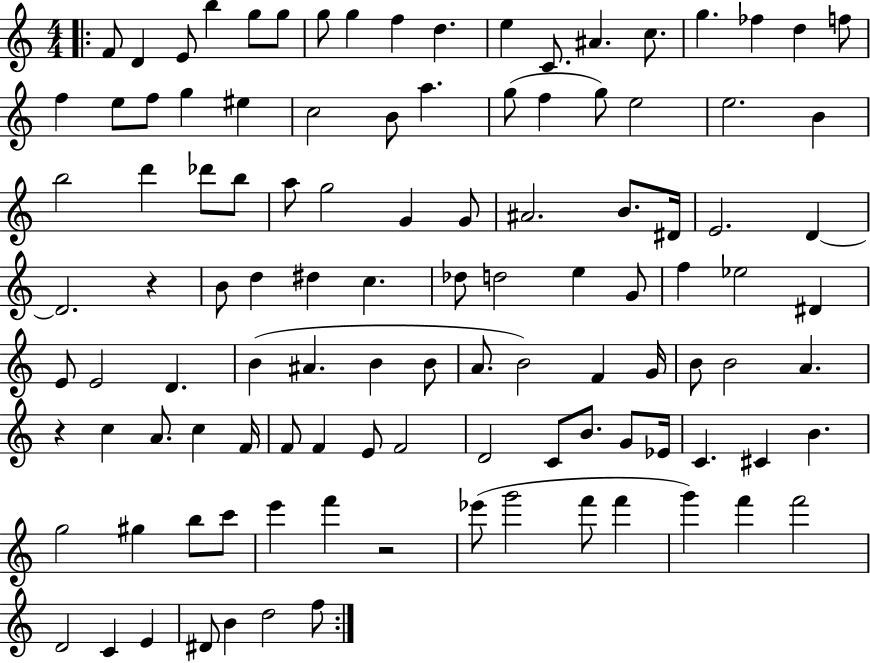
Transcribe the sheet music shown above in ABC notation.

X:1
T:
M:4/4
L:1/8
K:C
|: F D2 E b2 g g | g g2 f2 d3 | e2 C3/2 ^A3 c3/2 | g3 _f2 d2 =f |
f2 e f g2 ^e2 | c4 B a3 | (g f2 g) e4 | e6 B2 |
b4 d'2 _d' b | a g4 G2 G | ^A6 B3/2 ^D/2 | E6 D2- |
D6 z2 | B d2 ^d2 c3 | _d =d4 e2 G | f2 _e4 ^D2 |
E E4 D3 | (B2 ^A3 B2 B | A3/2 B4) F2 G/2 | B B4 A3 |
z2 c2 A3/2 c2 F/2 | F F2 E F4 | D4 C B3/2 G _E/2 | C3 ^C2 B3 |
g4 ^g2 b c' | e'2 f'2 z4 | (_e' g'4 f' f'2 | g'2) f'2 f'4 |
D4 C2 E2 | ^D B2 =d4 f :|